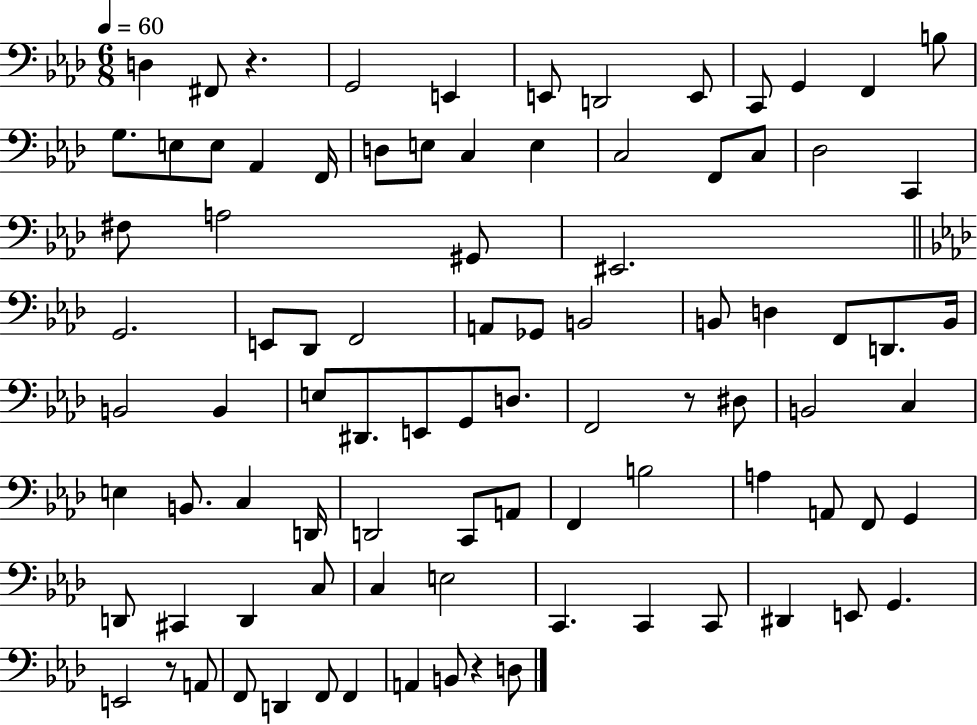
D3/q F#2/e R/q. G2/h E2/q E2/e D2/h E2/e C2/e G2/q F2/q B3/e G3/e. E3/e E3/e Ab2/q F2/s D3/e E3/e C3/q E3/q C3/h F2/e C3/e Db3/h C2/q F#3/e A3/h G#2/e E#2/h. G2/h. E2/e Db2/e F2/h A2/e Gb2/e B2/h B2/e D3/q F2/e D2/e. B2/s B2/h B2/q E3/e D#2/e. E2/e G2/e D3/e. F2/h R/e D#3/e B2/h C3/q E3/q B2/e. C3/q D2/s D2/h C2/e A2/e F2/q B3/h A3/q A2/e F2/e G2/q D2/e C#2/q D2/q C3/e C3/q E3/h C2/q. C2/q C2/e D#2/q E2/e G2/q. E2/h R/e A2/e F2/e D2/q F2/e F2/q A2/q B2/e R/q D3/e